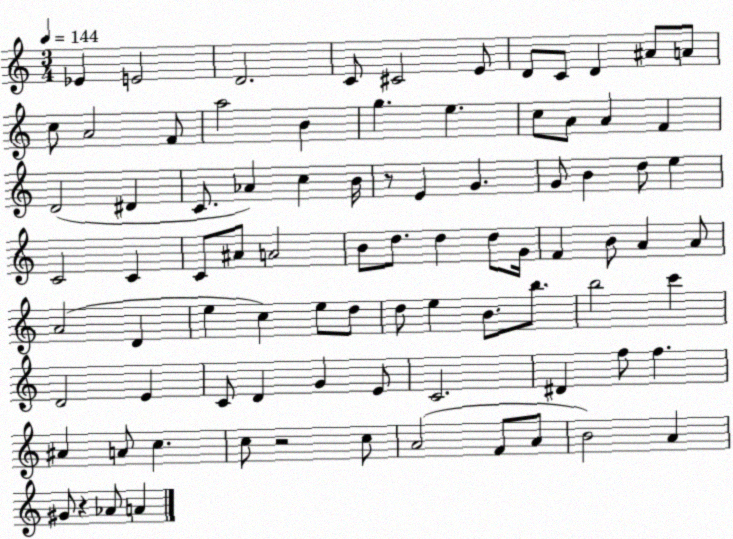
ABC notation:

X:1
T:
M:3/4
L:1/8
Q:1/4=144
K:C
_E2 =E4 | D6 | C ^C4 E | D C D2 ^A =A |
c A4 F | a4 B2 | g3 e3 | c A A2 F2 |
(D4 ^D2 | C3/2 _A2) c2 B/2 | z E2 G3 | G B2 d e2 |
C4 C2 | C ^A =A4 | B d3/2 d2 d G/2 | F2 B A2 A |
(A4 D2 | e2 c2) e d | d e2 B3/2 b3/2 | b4 c'2 |
D4 E2 | C D2 G2 E | C6 | ^D2 f f3 |
^A2 =A c3 | c z4 c | (A4 F A | B4) A2 |
^G z2 _A =A2 |]